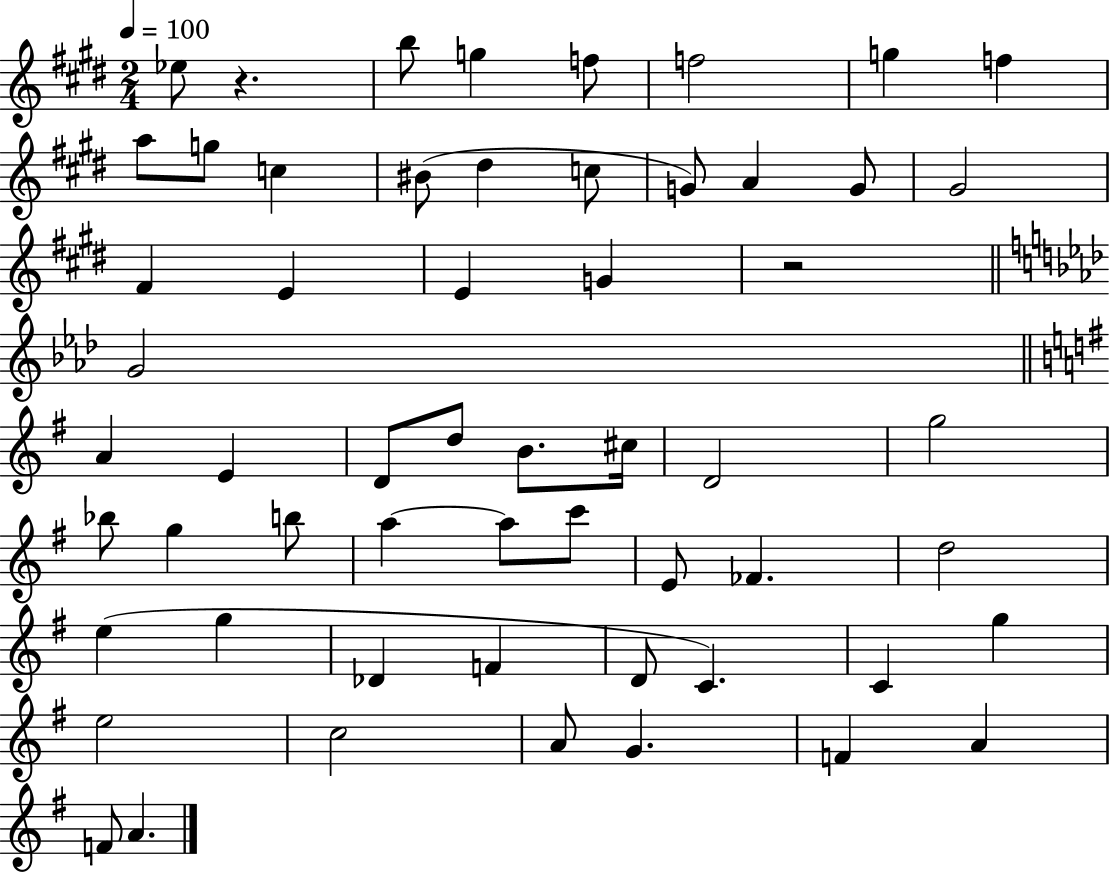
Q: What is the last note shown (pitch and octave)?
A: A4